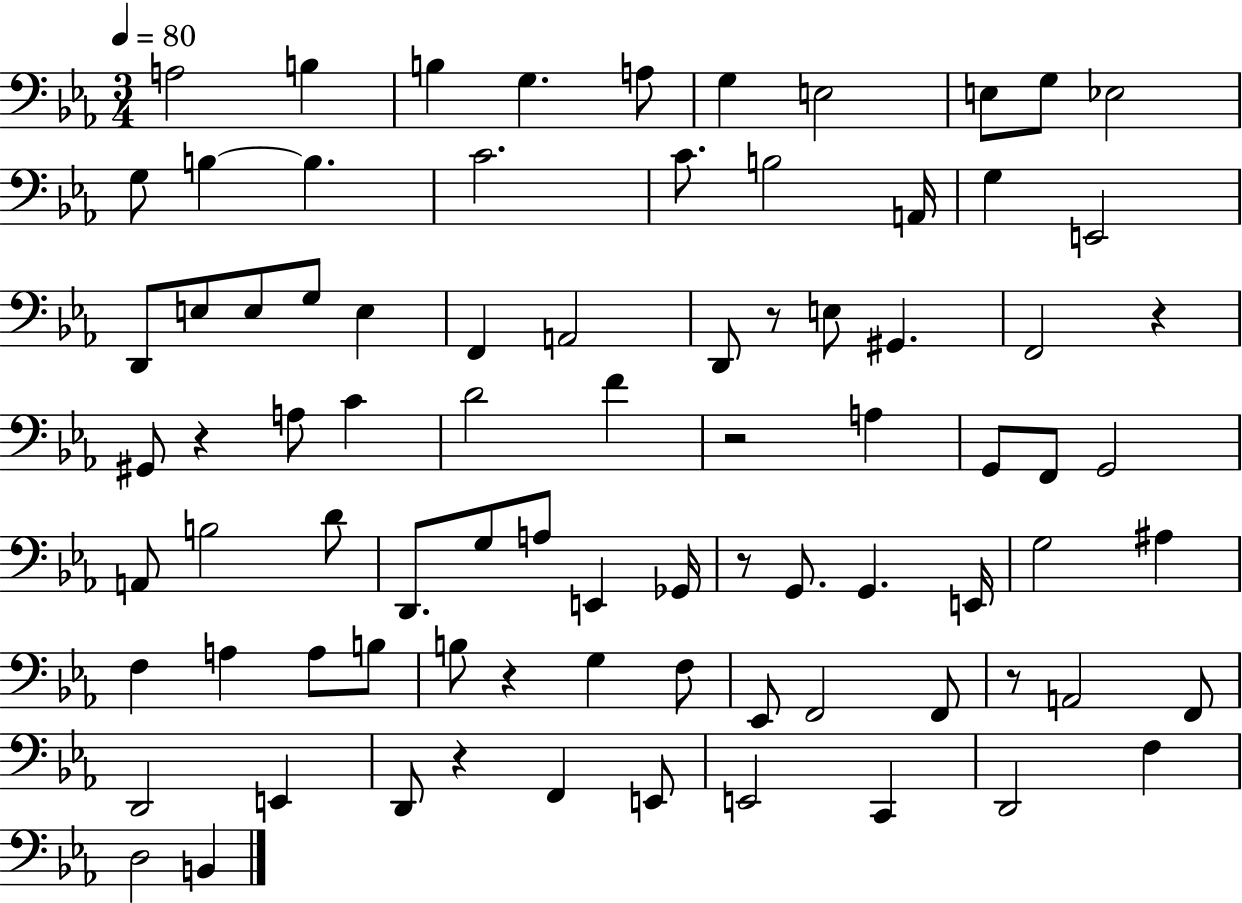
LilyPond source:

{
  \clef bass
  \numericTimeSignature
  \time 3/4
  \key ees \major
  \tempo 4 = 80
  a2 b4 | b4 g4. a8 | g4 e2 | e8 g8 ees2 | \break g8 b4~ b4. | c'2. | c'8. b2 a,16 | g4 e,2 | \break d,8 e8 e8 g8 e4 | f,4 a,2 | d,8 r8 e8 gis,4. | f,2 r4 | \break gis,8 r4 a8 c'4 | d'2 f'4 | r2 a4 | g,8 f,8 g,2 | \break a,8 b2 d'8 | d,8. g8 a8 e,4 ges,16 | r8 g,8. g,4. e,16 | g2 ais4 | \break f4 a4 a8 b8 | b8 r4 g4 f8 | ees,8 f,2 f,8 | r8 a,2 f,8 | \break d,2 e,4 | d,8 r4 f,4 e,8 | e,2 c,4 | d,2 f4 | \break d2 b,4 | \bar "|."
}